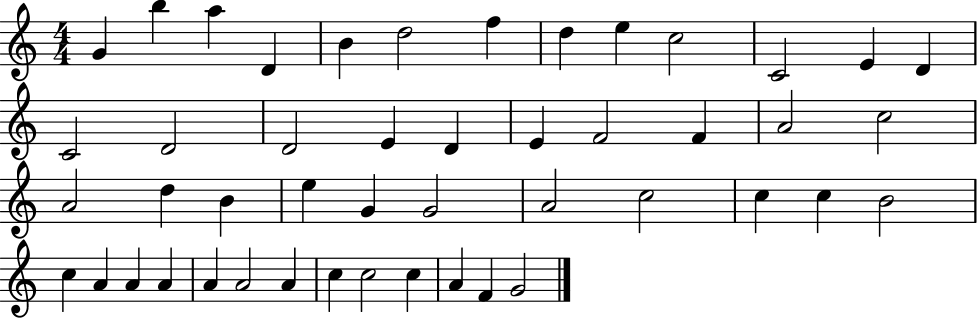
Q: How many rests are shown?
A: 0